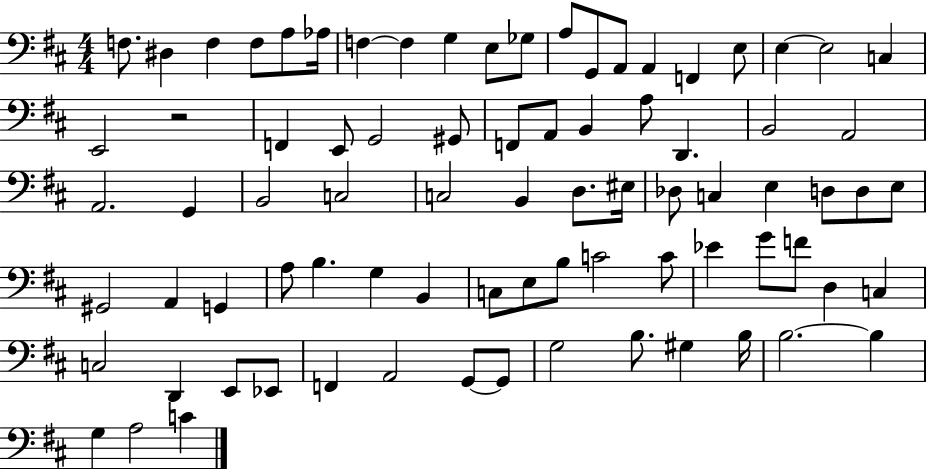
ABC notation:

X:1
T:
M:4/4
L:1/8
K:D clef=bass
=F,3/2 ^D,2 =F,2 =F, A, _A,/2 | =F,2- =F,2 G,2 E, _G, | A, G,, A,, A,,2 =F,,2 E, | E,2- E,4 =C,2 |
E,,4 z4 | =F,,2 E,, G,,4 ^G,, | =F,, A,, B,,2 A, D,,3 | B,,4 A,,4 |
A,,6 G,,2 | B,,4 =C,4 | =C,4 B,,2 D,3/2 ^E,/2 | _D, =C,2 E,2 =D, =D, E, |
^G,,4 A,,2 =G,,2 | A, B,3 G,2 B,,2 | =C, E, B, =C4 =C | _E2 G =F D,2 =C,2 |
=C,4 D,,2 E,, _E,, | =F,,2 A,,4 G,,- G,, | G,4 B,3/2 ^G,2 B,/2 | B,6- B,2 |
G,2 A,4 =C2 |]